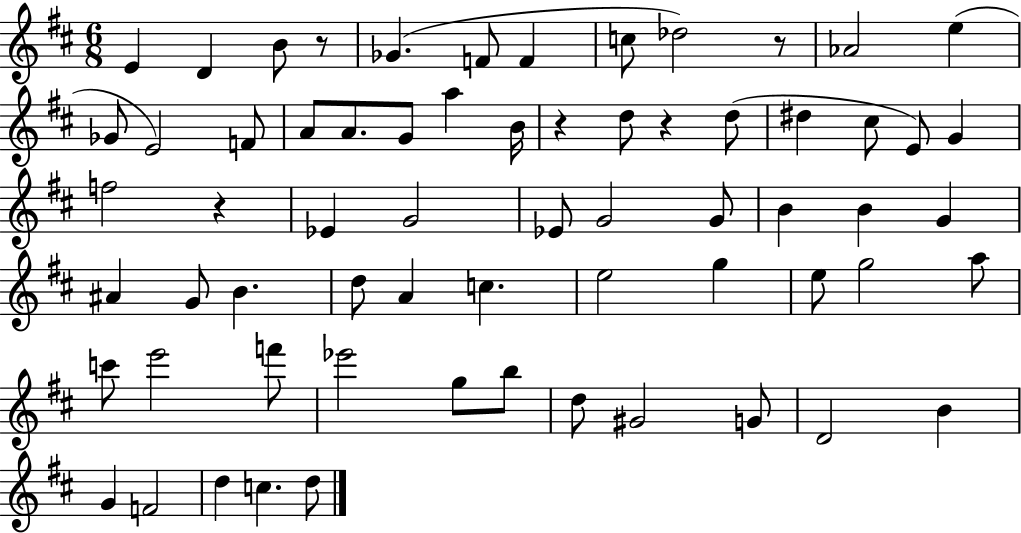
E4/q D4/q B4/e R/e Gb4/q. F4/e F4/q C5/e Db5/h R/e Ab4/h E5/q Gb4/e E4/h F4/e A4/e A4/e. G4/e A5/q B4/s R/q D5/e R/q D5/e D#5/q C#5/e E4/e G4/q F5/h R/q Eb4/q G4/h Eb4/e G4/h G4/e B4/q B4/q G4/q A#4/q G4/e B4/q. D5/e A4/q C5/q. E5/h G5/q E5/e G5/h A5/e C6/e E6/h F6/e Eb6/h G5/e B5/e D5/e G#4/h G4/e D4/h B4/q G4/q F4/h D5/q C5/q. D5/e